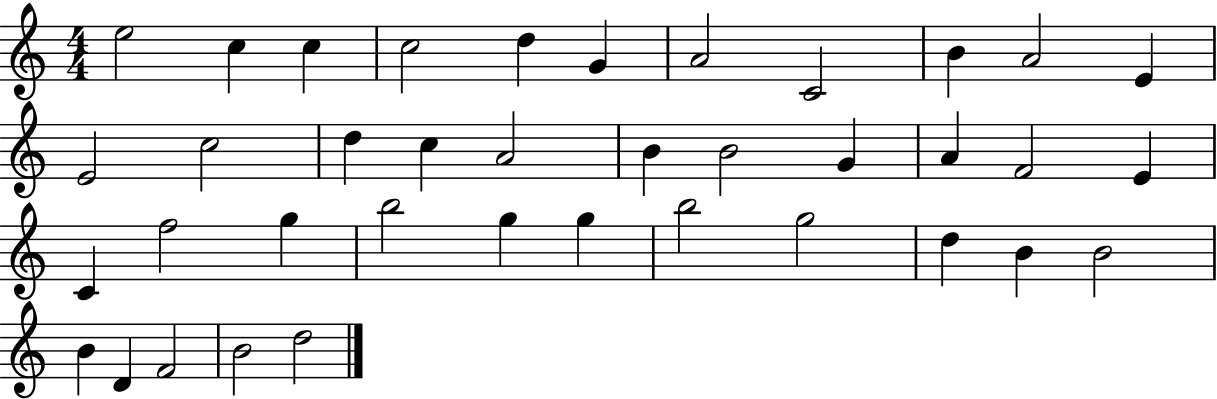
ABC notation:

X:1
T:
M:4/4
L:1/8
K:C
e4 c2 c2 | c4 d2 G2 | A4 C4 | B2 A4 E2 |
E4 c4 | d2 c2 A4 | B2 B4 G2 | A2 F4 E2 |
C2 f4 g2 | b4 g2 g2 | b4 g4 | d2 B2 B4 |
B2 D2 F4 | B4 d4 |]